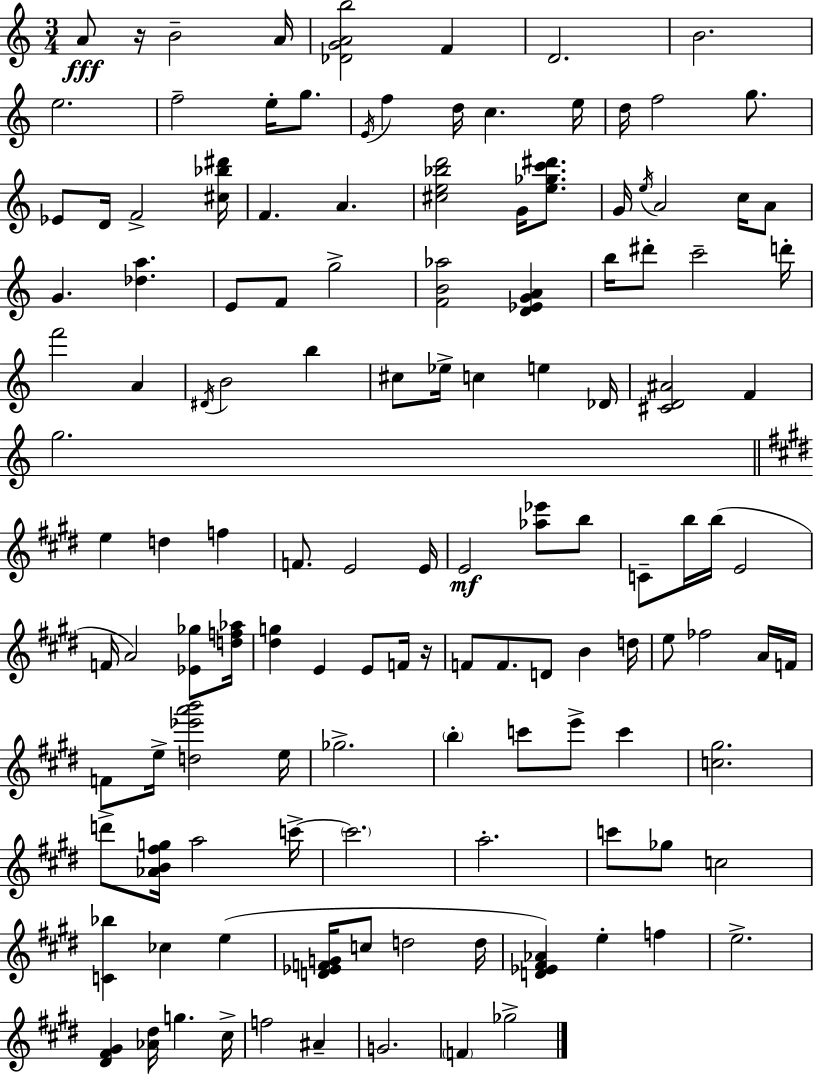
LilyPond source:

{
  \clef treble
  \numericTimeSignature
  \time 3/4
  \key a \minor
  a'8\fff r16 b'2-- a'16 | <des' g' a' b''>2 f'4 | d'2. | b'2. | \break e''2. | f''2-- e''16-. g''8. | \acciaccatura { e'16 } f''4 d''16 c''4. e''16 | d''16 f''2 g''8. | \break ees'8 d'16 f'2-> <cis'' bes'' dis'''>16 | f'4. a'4. | <cis'' e'' bes'' d'''>2 g'16 <e'' ges'' c''' dis'''>8. | g'16 \acciaccatura { e''16 } a'2 c''16 a'8 | \break g'4. <des'' a''>4. | e'8 f'8 g''2-> | <f' b' aes''>2 <d' ees' g' a'>4 | b''16 dis'''8-. c'''2-- d'''16-. | \break f'''2 a'4 | \acciaccatura { dis'16 } b'2 b''4 | cis''8 ees''16-> c''4 e''4 des'16 | <cis' d' ais'>2 f'4 | \break g''2. | \bar "||" \break \key e \major e''4 d''4 f''4 | f'8. e'2 e'16 | e'2\mf <aes'' ees'''>8 b''8 | c'8-- b''16 b''16( e'2 | \break f'16 a'2) <ees' ges''>8 <d'' f'' aes''>16 | <dis'' g''>4 e'4 e'8 f'16 r16 | f'8 f'8. d'8 b'4 d''16 | e''8 fes''2 a'16 f'16 | \break f'8 e''16-> <d'' ees''' a''' b'''>2 e''16 | ges''2.-> | \parenthesize b''4-. c'''8 e'''8-> c'''4 | <c'' gis''>2. | \break d'''8-> <aes' b' fis'' g''>16 a''2 c'''16->~ | \parenthesize c'''2. | a''2.-. | c'''8 ges''8 c''2 | \break <c' bes''>4 ces''4 e''4( | <d' ees' f' g'>16 c''8 d''2 d''16 | <d' ees' fis' aes'>4) e''4-. f''4 | e''2.-> | \break <dis' fis' gis'>4 <aes' dis''>16 g''4. cis''16-> | f''2 ais'4-- | g'2. | \parenthesize f'4 ges''2-> | \break \bar "|."
}